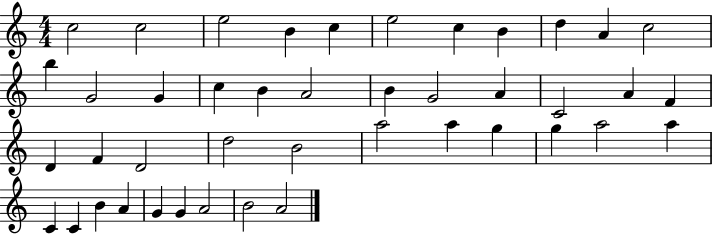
{
  \clef treble
  \numericTimeSignature
  \time 4/4
  \key c \major
  c''2 c''2 | e''2 b'4 c''4 | e''2 c''4 b'4 | d''4 a'4 c''2 | \break b''4 g'2 g'4 | c''4 b'4 a'2 | b'4 g'2 a'4 | c'2 a'4 f'4 | \break d'4 f'4 d'2 | d''2 b'2 | a''2 a''4 g''4 | g''4 a''2 a''4 | \break c'4 c'4 b'4 a'4 | g'4 g'4 a'2 | b'2 a'2 | \bar "|."
}